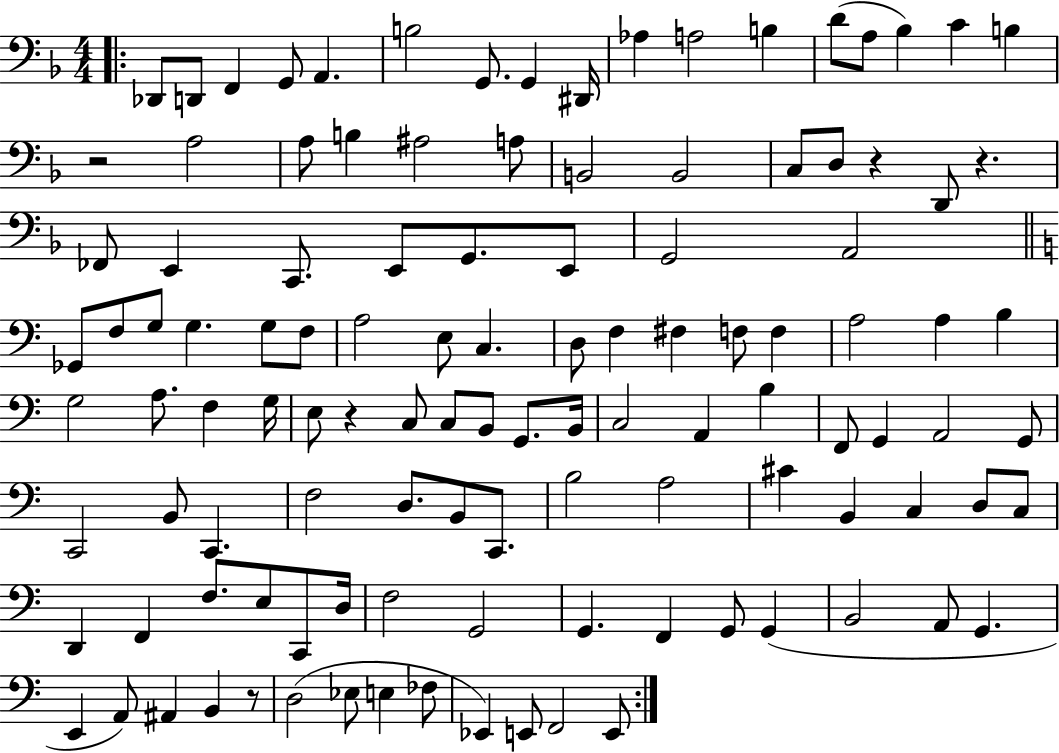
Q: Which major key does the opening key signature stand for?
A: F major